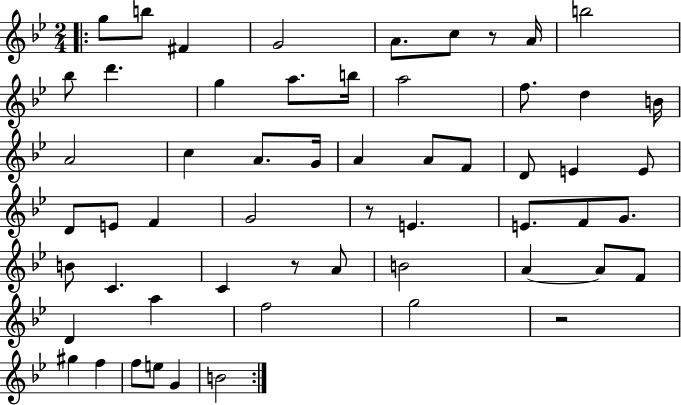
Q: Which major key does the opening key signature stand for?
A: Bb major